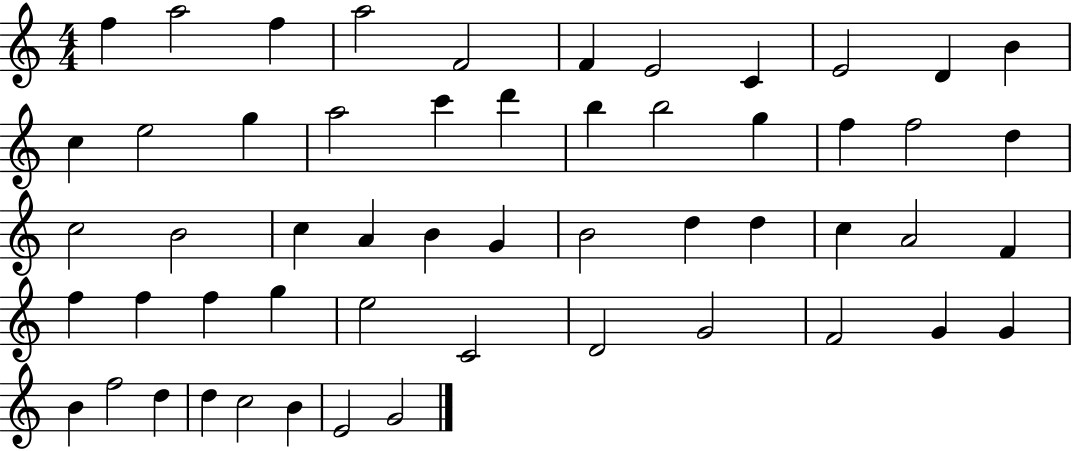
{
  \clef treble
  \numericTimeSignature
  \time 4/4
  \key c \major
  f''4 a''2 f''4 | a''2 f'2 | f'4 e'2 c'4 | e'2 d'4 b'4 | \break c''4 e''2 g''4 | a''2 c'''4 d'''4 | b''4 b''2 g''4 | f''4 f''2 d''4 | \break c''2 b'2 | c''4 a'4 b'4 g'4 | b'2 d''4 d''4 | c''4 a'2 f'4 | \break f''4 f''4 f''4 g''4 | e''2 c'2 | d'2 g'2 | f'2 g'4 g'4 | \break b'4 f''2 d''4 | d''4 c''2 b'4 | e'2 g'2 | \bar "|."
}